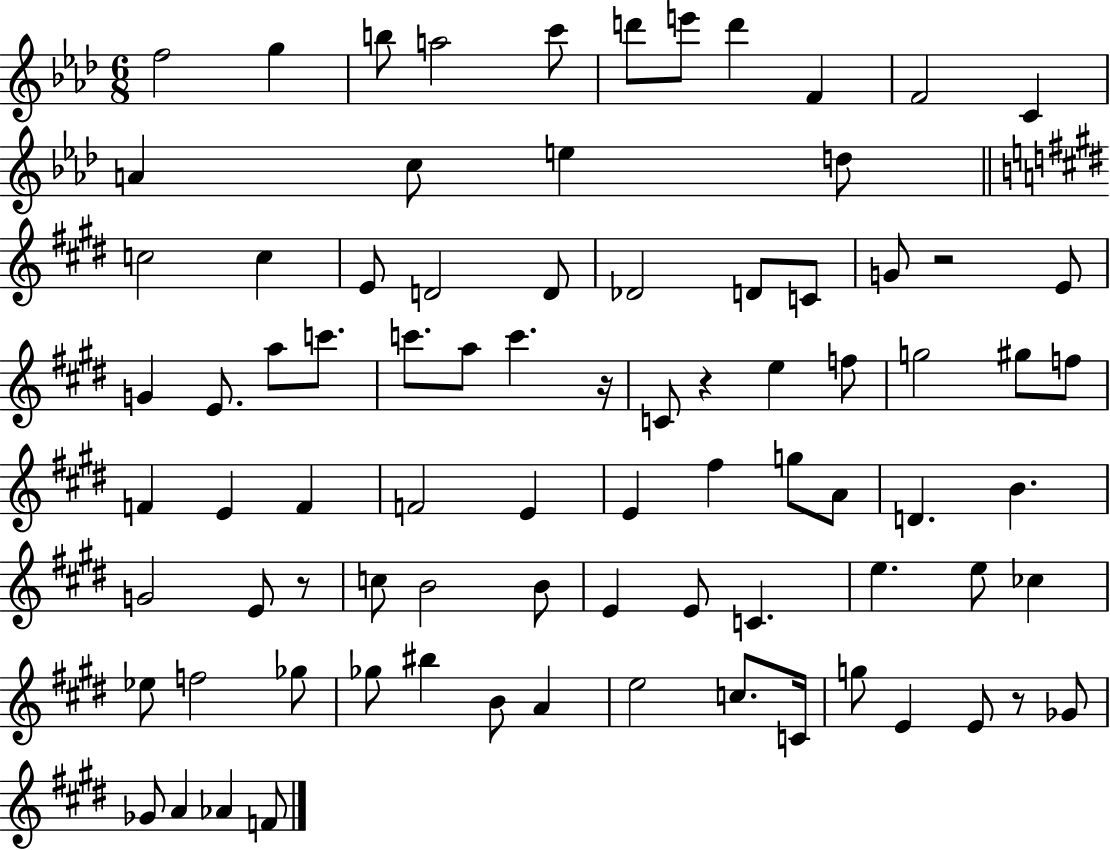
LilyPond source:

{
  \clef treble
  \numericTimeSignature
  \time 6/8
  \key aes \major
  f''2 g''4 | b''8 a''2 c'''8 | d'''8 e'''8 d'''4 f'4 | f'2 c'4 | \break a'4 c''8 e''4 d''8 | \bar "||" \break \key e \major c''2 c''4 | e'8 d'2 d'8 | des'2 d'8 c'8 | g'8 r2 e'8 | \break g'4 e'8. a''8 c'''8. | c'''8. a''8 c'''4. r16 | c'8 r4 e''4 f''8 | g''2 gis''8 f''8 | \break f'4 e'4 f'4 | f'2 e'4 | e'4 fis''4 g''8 a'8 | d'4. b'4. | \break g'2 e'8 r8 | c''8 b'2 b'8 | e'4 e'8 c'4. | e''4. e''8 ces''4 | \break ees''8 f''2 ges''8 | ges''8 bis''4 b'8 a'4 | e''2 c''8. c'16 | g''8 e'4 e'8 r8 ges'8 | \break ges'8 a'4 aes'4 f'8 | \bar "|."
}